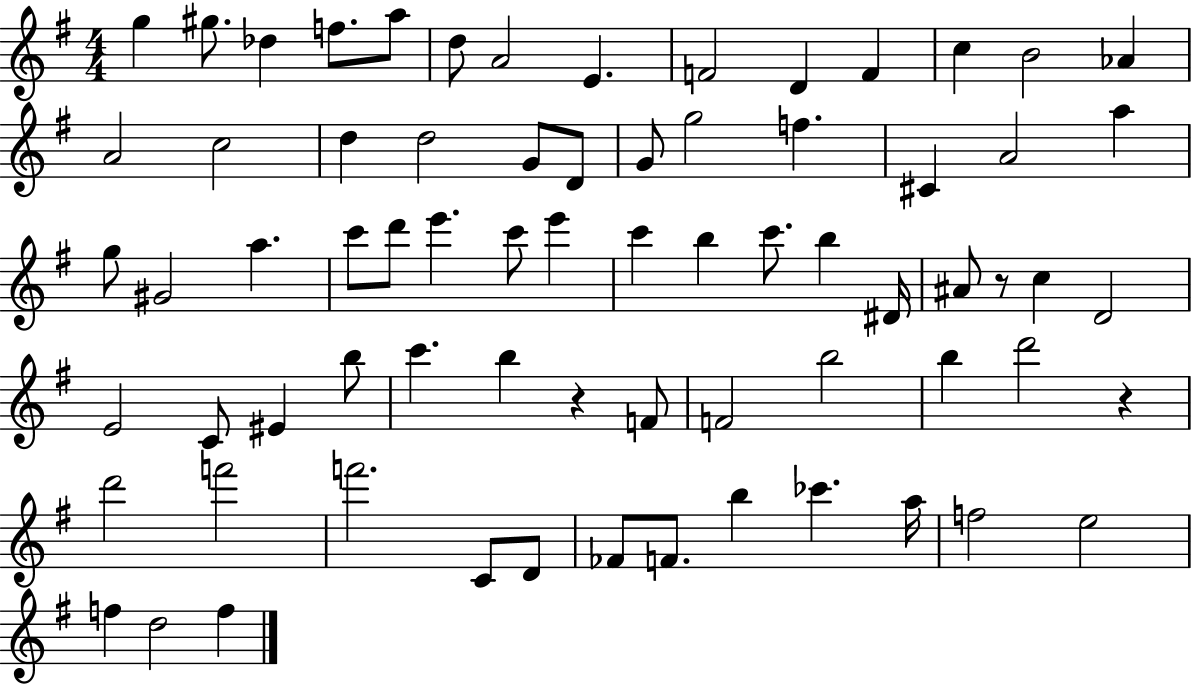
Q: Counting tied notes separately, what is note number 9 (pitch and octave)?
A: F4